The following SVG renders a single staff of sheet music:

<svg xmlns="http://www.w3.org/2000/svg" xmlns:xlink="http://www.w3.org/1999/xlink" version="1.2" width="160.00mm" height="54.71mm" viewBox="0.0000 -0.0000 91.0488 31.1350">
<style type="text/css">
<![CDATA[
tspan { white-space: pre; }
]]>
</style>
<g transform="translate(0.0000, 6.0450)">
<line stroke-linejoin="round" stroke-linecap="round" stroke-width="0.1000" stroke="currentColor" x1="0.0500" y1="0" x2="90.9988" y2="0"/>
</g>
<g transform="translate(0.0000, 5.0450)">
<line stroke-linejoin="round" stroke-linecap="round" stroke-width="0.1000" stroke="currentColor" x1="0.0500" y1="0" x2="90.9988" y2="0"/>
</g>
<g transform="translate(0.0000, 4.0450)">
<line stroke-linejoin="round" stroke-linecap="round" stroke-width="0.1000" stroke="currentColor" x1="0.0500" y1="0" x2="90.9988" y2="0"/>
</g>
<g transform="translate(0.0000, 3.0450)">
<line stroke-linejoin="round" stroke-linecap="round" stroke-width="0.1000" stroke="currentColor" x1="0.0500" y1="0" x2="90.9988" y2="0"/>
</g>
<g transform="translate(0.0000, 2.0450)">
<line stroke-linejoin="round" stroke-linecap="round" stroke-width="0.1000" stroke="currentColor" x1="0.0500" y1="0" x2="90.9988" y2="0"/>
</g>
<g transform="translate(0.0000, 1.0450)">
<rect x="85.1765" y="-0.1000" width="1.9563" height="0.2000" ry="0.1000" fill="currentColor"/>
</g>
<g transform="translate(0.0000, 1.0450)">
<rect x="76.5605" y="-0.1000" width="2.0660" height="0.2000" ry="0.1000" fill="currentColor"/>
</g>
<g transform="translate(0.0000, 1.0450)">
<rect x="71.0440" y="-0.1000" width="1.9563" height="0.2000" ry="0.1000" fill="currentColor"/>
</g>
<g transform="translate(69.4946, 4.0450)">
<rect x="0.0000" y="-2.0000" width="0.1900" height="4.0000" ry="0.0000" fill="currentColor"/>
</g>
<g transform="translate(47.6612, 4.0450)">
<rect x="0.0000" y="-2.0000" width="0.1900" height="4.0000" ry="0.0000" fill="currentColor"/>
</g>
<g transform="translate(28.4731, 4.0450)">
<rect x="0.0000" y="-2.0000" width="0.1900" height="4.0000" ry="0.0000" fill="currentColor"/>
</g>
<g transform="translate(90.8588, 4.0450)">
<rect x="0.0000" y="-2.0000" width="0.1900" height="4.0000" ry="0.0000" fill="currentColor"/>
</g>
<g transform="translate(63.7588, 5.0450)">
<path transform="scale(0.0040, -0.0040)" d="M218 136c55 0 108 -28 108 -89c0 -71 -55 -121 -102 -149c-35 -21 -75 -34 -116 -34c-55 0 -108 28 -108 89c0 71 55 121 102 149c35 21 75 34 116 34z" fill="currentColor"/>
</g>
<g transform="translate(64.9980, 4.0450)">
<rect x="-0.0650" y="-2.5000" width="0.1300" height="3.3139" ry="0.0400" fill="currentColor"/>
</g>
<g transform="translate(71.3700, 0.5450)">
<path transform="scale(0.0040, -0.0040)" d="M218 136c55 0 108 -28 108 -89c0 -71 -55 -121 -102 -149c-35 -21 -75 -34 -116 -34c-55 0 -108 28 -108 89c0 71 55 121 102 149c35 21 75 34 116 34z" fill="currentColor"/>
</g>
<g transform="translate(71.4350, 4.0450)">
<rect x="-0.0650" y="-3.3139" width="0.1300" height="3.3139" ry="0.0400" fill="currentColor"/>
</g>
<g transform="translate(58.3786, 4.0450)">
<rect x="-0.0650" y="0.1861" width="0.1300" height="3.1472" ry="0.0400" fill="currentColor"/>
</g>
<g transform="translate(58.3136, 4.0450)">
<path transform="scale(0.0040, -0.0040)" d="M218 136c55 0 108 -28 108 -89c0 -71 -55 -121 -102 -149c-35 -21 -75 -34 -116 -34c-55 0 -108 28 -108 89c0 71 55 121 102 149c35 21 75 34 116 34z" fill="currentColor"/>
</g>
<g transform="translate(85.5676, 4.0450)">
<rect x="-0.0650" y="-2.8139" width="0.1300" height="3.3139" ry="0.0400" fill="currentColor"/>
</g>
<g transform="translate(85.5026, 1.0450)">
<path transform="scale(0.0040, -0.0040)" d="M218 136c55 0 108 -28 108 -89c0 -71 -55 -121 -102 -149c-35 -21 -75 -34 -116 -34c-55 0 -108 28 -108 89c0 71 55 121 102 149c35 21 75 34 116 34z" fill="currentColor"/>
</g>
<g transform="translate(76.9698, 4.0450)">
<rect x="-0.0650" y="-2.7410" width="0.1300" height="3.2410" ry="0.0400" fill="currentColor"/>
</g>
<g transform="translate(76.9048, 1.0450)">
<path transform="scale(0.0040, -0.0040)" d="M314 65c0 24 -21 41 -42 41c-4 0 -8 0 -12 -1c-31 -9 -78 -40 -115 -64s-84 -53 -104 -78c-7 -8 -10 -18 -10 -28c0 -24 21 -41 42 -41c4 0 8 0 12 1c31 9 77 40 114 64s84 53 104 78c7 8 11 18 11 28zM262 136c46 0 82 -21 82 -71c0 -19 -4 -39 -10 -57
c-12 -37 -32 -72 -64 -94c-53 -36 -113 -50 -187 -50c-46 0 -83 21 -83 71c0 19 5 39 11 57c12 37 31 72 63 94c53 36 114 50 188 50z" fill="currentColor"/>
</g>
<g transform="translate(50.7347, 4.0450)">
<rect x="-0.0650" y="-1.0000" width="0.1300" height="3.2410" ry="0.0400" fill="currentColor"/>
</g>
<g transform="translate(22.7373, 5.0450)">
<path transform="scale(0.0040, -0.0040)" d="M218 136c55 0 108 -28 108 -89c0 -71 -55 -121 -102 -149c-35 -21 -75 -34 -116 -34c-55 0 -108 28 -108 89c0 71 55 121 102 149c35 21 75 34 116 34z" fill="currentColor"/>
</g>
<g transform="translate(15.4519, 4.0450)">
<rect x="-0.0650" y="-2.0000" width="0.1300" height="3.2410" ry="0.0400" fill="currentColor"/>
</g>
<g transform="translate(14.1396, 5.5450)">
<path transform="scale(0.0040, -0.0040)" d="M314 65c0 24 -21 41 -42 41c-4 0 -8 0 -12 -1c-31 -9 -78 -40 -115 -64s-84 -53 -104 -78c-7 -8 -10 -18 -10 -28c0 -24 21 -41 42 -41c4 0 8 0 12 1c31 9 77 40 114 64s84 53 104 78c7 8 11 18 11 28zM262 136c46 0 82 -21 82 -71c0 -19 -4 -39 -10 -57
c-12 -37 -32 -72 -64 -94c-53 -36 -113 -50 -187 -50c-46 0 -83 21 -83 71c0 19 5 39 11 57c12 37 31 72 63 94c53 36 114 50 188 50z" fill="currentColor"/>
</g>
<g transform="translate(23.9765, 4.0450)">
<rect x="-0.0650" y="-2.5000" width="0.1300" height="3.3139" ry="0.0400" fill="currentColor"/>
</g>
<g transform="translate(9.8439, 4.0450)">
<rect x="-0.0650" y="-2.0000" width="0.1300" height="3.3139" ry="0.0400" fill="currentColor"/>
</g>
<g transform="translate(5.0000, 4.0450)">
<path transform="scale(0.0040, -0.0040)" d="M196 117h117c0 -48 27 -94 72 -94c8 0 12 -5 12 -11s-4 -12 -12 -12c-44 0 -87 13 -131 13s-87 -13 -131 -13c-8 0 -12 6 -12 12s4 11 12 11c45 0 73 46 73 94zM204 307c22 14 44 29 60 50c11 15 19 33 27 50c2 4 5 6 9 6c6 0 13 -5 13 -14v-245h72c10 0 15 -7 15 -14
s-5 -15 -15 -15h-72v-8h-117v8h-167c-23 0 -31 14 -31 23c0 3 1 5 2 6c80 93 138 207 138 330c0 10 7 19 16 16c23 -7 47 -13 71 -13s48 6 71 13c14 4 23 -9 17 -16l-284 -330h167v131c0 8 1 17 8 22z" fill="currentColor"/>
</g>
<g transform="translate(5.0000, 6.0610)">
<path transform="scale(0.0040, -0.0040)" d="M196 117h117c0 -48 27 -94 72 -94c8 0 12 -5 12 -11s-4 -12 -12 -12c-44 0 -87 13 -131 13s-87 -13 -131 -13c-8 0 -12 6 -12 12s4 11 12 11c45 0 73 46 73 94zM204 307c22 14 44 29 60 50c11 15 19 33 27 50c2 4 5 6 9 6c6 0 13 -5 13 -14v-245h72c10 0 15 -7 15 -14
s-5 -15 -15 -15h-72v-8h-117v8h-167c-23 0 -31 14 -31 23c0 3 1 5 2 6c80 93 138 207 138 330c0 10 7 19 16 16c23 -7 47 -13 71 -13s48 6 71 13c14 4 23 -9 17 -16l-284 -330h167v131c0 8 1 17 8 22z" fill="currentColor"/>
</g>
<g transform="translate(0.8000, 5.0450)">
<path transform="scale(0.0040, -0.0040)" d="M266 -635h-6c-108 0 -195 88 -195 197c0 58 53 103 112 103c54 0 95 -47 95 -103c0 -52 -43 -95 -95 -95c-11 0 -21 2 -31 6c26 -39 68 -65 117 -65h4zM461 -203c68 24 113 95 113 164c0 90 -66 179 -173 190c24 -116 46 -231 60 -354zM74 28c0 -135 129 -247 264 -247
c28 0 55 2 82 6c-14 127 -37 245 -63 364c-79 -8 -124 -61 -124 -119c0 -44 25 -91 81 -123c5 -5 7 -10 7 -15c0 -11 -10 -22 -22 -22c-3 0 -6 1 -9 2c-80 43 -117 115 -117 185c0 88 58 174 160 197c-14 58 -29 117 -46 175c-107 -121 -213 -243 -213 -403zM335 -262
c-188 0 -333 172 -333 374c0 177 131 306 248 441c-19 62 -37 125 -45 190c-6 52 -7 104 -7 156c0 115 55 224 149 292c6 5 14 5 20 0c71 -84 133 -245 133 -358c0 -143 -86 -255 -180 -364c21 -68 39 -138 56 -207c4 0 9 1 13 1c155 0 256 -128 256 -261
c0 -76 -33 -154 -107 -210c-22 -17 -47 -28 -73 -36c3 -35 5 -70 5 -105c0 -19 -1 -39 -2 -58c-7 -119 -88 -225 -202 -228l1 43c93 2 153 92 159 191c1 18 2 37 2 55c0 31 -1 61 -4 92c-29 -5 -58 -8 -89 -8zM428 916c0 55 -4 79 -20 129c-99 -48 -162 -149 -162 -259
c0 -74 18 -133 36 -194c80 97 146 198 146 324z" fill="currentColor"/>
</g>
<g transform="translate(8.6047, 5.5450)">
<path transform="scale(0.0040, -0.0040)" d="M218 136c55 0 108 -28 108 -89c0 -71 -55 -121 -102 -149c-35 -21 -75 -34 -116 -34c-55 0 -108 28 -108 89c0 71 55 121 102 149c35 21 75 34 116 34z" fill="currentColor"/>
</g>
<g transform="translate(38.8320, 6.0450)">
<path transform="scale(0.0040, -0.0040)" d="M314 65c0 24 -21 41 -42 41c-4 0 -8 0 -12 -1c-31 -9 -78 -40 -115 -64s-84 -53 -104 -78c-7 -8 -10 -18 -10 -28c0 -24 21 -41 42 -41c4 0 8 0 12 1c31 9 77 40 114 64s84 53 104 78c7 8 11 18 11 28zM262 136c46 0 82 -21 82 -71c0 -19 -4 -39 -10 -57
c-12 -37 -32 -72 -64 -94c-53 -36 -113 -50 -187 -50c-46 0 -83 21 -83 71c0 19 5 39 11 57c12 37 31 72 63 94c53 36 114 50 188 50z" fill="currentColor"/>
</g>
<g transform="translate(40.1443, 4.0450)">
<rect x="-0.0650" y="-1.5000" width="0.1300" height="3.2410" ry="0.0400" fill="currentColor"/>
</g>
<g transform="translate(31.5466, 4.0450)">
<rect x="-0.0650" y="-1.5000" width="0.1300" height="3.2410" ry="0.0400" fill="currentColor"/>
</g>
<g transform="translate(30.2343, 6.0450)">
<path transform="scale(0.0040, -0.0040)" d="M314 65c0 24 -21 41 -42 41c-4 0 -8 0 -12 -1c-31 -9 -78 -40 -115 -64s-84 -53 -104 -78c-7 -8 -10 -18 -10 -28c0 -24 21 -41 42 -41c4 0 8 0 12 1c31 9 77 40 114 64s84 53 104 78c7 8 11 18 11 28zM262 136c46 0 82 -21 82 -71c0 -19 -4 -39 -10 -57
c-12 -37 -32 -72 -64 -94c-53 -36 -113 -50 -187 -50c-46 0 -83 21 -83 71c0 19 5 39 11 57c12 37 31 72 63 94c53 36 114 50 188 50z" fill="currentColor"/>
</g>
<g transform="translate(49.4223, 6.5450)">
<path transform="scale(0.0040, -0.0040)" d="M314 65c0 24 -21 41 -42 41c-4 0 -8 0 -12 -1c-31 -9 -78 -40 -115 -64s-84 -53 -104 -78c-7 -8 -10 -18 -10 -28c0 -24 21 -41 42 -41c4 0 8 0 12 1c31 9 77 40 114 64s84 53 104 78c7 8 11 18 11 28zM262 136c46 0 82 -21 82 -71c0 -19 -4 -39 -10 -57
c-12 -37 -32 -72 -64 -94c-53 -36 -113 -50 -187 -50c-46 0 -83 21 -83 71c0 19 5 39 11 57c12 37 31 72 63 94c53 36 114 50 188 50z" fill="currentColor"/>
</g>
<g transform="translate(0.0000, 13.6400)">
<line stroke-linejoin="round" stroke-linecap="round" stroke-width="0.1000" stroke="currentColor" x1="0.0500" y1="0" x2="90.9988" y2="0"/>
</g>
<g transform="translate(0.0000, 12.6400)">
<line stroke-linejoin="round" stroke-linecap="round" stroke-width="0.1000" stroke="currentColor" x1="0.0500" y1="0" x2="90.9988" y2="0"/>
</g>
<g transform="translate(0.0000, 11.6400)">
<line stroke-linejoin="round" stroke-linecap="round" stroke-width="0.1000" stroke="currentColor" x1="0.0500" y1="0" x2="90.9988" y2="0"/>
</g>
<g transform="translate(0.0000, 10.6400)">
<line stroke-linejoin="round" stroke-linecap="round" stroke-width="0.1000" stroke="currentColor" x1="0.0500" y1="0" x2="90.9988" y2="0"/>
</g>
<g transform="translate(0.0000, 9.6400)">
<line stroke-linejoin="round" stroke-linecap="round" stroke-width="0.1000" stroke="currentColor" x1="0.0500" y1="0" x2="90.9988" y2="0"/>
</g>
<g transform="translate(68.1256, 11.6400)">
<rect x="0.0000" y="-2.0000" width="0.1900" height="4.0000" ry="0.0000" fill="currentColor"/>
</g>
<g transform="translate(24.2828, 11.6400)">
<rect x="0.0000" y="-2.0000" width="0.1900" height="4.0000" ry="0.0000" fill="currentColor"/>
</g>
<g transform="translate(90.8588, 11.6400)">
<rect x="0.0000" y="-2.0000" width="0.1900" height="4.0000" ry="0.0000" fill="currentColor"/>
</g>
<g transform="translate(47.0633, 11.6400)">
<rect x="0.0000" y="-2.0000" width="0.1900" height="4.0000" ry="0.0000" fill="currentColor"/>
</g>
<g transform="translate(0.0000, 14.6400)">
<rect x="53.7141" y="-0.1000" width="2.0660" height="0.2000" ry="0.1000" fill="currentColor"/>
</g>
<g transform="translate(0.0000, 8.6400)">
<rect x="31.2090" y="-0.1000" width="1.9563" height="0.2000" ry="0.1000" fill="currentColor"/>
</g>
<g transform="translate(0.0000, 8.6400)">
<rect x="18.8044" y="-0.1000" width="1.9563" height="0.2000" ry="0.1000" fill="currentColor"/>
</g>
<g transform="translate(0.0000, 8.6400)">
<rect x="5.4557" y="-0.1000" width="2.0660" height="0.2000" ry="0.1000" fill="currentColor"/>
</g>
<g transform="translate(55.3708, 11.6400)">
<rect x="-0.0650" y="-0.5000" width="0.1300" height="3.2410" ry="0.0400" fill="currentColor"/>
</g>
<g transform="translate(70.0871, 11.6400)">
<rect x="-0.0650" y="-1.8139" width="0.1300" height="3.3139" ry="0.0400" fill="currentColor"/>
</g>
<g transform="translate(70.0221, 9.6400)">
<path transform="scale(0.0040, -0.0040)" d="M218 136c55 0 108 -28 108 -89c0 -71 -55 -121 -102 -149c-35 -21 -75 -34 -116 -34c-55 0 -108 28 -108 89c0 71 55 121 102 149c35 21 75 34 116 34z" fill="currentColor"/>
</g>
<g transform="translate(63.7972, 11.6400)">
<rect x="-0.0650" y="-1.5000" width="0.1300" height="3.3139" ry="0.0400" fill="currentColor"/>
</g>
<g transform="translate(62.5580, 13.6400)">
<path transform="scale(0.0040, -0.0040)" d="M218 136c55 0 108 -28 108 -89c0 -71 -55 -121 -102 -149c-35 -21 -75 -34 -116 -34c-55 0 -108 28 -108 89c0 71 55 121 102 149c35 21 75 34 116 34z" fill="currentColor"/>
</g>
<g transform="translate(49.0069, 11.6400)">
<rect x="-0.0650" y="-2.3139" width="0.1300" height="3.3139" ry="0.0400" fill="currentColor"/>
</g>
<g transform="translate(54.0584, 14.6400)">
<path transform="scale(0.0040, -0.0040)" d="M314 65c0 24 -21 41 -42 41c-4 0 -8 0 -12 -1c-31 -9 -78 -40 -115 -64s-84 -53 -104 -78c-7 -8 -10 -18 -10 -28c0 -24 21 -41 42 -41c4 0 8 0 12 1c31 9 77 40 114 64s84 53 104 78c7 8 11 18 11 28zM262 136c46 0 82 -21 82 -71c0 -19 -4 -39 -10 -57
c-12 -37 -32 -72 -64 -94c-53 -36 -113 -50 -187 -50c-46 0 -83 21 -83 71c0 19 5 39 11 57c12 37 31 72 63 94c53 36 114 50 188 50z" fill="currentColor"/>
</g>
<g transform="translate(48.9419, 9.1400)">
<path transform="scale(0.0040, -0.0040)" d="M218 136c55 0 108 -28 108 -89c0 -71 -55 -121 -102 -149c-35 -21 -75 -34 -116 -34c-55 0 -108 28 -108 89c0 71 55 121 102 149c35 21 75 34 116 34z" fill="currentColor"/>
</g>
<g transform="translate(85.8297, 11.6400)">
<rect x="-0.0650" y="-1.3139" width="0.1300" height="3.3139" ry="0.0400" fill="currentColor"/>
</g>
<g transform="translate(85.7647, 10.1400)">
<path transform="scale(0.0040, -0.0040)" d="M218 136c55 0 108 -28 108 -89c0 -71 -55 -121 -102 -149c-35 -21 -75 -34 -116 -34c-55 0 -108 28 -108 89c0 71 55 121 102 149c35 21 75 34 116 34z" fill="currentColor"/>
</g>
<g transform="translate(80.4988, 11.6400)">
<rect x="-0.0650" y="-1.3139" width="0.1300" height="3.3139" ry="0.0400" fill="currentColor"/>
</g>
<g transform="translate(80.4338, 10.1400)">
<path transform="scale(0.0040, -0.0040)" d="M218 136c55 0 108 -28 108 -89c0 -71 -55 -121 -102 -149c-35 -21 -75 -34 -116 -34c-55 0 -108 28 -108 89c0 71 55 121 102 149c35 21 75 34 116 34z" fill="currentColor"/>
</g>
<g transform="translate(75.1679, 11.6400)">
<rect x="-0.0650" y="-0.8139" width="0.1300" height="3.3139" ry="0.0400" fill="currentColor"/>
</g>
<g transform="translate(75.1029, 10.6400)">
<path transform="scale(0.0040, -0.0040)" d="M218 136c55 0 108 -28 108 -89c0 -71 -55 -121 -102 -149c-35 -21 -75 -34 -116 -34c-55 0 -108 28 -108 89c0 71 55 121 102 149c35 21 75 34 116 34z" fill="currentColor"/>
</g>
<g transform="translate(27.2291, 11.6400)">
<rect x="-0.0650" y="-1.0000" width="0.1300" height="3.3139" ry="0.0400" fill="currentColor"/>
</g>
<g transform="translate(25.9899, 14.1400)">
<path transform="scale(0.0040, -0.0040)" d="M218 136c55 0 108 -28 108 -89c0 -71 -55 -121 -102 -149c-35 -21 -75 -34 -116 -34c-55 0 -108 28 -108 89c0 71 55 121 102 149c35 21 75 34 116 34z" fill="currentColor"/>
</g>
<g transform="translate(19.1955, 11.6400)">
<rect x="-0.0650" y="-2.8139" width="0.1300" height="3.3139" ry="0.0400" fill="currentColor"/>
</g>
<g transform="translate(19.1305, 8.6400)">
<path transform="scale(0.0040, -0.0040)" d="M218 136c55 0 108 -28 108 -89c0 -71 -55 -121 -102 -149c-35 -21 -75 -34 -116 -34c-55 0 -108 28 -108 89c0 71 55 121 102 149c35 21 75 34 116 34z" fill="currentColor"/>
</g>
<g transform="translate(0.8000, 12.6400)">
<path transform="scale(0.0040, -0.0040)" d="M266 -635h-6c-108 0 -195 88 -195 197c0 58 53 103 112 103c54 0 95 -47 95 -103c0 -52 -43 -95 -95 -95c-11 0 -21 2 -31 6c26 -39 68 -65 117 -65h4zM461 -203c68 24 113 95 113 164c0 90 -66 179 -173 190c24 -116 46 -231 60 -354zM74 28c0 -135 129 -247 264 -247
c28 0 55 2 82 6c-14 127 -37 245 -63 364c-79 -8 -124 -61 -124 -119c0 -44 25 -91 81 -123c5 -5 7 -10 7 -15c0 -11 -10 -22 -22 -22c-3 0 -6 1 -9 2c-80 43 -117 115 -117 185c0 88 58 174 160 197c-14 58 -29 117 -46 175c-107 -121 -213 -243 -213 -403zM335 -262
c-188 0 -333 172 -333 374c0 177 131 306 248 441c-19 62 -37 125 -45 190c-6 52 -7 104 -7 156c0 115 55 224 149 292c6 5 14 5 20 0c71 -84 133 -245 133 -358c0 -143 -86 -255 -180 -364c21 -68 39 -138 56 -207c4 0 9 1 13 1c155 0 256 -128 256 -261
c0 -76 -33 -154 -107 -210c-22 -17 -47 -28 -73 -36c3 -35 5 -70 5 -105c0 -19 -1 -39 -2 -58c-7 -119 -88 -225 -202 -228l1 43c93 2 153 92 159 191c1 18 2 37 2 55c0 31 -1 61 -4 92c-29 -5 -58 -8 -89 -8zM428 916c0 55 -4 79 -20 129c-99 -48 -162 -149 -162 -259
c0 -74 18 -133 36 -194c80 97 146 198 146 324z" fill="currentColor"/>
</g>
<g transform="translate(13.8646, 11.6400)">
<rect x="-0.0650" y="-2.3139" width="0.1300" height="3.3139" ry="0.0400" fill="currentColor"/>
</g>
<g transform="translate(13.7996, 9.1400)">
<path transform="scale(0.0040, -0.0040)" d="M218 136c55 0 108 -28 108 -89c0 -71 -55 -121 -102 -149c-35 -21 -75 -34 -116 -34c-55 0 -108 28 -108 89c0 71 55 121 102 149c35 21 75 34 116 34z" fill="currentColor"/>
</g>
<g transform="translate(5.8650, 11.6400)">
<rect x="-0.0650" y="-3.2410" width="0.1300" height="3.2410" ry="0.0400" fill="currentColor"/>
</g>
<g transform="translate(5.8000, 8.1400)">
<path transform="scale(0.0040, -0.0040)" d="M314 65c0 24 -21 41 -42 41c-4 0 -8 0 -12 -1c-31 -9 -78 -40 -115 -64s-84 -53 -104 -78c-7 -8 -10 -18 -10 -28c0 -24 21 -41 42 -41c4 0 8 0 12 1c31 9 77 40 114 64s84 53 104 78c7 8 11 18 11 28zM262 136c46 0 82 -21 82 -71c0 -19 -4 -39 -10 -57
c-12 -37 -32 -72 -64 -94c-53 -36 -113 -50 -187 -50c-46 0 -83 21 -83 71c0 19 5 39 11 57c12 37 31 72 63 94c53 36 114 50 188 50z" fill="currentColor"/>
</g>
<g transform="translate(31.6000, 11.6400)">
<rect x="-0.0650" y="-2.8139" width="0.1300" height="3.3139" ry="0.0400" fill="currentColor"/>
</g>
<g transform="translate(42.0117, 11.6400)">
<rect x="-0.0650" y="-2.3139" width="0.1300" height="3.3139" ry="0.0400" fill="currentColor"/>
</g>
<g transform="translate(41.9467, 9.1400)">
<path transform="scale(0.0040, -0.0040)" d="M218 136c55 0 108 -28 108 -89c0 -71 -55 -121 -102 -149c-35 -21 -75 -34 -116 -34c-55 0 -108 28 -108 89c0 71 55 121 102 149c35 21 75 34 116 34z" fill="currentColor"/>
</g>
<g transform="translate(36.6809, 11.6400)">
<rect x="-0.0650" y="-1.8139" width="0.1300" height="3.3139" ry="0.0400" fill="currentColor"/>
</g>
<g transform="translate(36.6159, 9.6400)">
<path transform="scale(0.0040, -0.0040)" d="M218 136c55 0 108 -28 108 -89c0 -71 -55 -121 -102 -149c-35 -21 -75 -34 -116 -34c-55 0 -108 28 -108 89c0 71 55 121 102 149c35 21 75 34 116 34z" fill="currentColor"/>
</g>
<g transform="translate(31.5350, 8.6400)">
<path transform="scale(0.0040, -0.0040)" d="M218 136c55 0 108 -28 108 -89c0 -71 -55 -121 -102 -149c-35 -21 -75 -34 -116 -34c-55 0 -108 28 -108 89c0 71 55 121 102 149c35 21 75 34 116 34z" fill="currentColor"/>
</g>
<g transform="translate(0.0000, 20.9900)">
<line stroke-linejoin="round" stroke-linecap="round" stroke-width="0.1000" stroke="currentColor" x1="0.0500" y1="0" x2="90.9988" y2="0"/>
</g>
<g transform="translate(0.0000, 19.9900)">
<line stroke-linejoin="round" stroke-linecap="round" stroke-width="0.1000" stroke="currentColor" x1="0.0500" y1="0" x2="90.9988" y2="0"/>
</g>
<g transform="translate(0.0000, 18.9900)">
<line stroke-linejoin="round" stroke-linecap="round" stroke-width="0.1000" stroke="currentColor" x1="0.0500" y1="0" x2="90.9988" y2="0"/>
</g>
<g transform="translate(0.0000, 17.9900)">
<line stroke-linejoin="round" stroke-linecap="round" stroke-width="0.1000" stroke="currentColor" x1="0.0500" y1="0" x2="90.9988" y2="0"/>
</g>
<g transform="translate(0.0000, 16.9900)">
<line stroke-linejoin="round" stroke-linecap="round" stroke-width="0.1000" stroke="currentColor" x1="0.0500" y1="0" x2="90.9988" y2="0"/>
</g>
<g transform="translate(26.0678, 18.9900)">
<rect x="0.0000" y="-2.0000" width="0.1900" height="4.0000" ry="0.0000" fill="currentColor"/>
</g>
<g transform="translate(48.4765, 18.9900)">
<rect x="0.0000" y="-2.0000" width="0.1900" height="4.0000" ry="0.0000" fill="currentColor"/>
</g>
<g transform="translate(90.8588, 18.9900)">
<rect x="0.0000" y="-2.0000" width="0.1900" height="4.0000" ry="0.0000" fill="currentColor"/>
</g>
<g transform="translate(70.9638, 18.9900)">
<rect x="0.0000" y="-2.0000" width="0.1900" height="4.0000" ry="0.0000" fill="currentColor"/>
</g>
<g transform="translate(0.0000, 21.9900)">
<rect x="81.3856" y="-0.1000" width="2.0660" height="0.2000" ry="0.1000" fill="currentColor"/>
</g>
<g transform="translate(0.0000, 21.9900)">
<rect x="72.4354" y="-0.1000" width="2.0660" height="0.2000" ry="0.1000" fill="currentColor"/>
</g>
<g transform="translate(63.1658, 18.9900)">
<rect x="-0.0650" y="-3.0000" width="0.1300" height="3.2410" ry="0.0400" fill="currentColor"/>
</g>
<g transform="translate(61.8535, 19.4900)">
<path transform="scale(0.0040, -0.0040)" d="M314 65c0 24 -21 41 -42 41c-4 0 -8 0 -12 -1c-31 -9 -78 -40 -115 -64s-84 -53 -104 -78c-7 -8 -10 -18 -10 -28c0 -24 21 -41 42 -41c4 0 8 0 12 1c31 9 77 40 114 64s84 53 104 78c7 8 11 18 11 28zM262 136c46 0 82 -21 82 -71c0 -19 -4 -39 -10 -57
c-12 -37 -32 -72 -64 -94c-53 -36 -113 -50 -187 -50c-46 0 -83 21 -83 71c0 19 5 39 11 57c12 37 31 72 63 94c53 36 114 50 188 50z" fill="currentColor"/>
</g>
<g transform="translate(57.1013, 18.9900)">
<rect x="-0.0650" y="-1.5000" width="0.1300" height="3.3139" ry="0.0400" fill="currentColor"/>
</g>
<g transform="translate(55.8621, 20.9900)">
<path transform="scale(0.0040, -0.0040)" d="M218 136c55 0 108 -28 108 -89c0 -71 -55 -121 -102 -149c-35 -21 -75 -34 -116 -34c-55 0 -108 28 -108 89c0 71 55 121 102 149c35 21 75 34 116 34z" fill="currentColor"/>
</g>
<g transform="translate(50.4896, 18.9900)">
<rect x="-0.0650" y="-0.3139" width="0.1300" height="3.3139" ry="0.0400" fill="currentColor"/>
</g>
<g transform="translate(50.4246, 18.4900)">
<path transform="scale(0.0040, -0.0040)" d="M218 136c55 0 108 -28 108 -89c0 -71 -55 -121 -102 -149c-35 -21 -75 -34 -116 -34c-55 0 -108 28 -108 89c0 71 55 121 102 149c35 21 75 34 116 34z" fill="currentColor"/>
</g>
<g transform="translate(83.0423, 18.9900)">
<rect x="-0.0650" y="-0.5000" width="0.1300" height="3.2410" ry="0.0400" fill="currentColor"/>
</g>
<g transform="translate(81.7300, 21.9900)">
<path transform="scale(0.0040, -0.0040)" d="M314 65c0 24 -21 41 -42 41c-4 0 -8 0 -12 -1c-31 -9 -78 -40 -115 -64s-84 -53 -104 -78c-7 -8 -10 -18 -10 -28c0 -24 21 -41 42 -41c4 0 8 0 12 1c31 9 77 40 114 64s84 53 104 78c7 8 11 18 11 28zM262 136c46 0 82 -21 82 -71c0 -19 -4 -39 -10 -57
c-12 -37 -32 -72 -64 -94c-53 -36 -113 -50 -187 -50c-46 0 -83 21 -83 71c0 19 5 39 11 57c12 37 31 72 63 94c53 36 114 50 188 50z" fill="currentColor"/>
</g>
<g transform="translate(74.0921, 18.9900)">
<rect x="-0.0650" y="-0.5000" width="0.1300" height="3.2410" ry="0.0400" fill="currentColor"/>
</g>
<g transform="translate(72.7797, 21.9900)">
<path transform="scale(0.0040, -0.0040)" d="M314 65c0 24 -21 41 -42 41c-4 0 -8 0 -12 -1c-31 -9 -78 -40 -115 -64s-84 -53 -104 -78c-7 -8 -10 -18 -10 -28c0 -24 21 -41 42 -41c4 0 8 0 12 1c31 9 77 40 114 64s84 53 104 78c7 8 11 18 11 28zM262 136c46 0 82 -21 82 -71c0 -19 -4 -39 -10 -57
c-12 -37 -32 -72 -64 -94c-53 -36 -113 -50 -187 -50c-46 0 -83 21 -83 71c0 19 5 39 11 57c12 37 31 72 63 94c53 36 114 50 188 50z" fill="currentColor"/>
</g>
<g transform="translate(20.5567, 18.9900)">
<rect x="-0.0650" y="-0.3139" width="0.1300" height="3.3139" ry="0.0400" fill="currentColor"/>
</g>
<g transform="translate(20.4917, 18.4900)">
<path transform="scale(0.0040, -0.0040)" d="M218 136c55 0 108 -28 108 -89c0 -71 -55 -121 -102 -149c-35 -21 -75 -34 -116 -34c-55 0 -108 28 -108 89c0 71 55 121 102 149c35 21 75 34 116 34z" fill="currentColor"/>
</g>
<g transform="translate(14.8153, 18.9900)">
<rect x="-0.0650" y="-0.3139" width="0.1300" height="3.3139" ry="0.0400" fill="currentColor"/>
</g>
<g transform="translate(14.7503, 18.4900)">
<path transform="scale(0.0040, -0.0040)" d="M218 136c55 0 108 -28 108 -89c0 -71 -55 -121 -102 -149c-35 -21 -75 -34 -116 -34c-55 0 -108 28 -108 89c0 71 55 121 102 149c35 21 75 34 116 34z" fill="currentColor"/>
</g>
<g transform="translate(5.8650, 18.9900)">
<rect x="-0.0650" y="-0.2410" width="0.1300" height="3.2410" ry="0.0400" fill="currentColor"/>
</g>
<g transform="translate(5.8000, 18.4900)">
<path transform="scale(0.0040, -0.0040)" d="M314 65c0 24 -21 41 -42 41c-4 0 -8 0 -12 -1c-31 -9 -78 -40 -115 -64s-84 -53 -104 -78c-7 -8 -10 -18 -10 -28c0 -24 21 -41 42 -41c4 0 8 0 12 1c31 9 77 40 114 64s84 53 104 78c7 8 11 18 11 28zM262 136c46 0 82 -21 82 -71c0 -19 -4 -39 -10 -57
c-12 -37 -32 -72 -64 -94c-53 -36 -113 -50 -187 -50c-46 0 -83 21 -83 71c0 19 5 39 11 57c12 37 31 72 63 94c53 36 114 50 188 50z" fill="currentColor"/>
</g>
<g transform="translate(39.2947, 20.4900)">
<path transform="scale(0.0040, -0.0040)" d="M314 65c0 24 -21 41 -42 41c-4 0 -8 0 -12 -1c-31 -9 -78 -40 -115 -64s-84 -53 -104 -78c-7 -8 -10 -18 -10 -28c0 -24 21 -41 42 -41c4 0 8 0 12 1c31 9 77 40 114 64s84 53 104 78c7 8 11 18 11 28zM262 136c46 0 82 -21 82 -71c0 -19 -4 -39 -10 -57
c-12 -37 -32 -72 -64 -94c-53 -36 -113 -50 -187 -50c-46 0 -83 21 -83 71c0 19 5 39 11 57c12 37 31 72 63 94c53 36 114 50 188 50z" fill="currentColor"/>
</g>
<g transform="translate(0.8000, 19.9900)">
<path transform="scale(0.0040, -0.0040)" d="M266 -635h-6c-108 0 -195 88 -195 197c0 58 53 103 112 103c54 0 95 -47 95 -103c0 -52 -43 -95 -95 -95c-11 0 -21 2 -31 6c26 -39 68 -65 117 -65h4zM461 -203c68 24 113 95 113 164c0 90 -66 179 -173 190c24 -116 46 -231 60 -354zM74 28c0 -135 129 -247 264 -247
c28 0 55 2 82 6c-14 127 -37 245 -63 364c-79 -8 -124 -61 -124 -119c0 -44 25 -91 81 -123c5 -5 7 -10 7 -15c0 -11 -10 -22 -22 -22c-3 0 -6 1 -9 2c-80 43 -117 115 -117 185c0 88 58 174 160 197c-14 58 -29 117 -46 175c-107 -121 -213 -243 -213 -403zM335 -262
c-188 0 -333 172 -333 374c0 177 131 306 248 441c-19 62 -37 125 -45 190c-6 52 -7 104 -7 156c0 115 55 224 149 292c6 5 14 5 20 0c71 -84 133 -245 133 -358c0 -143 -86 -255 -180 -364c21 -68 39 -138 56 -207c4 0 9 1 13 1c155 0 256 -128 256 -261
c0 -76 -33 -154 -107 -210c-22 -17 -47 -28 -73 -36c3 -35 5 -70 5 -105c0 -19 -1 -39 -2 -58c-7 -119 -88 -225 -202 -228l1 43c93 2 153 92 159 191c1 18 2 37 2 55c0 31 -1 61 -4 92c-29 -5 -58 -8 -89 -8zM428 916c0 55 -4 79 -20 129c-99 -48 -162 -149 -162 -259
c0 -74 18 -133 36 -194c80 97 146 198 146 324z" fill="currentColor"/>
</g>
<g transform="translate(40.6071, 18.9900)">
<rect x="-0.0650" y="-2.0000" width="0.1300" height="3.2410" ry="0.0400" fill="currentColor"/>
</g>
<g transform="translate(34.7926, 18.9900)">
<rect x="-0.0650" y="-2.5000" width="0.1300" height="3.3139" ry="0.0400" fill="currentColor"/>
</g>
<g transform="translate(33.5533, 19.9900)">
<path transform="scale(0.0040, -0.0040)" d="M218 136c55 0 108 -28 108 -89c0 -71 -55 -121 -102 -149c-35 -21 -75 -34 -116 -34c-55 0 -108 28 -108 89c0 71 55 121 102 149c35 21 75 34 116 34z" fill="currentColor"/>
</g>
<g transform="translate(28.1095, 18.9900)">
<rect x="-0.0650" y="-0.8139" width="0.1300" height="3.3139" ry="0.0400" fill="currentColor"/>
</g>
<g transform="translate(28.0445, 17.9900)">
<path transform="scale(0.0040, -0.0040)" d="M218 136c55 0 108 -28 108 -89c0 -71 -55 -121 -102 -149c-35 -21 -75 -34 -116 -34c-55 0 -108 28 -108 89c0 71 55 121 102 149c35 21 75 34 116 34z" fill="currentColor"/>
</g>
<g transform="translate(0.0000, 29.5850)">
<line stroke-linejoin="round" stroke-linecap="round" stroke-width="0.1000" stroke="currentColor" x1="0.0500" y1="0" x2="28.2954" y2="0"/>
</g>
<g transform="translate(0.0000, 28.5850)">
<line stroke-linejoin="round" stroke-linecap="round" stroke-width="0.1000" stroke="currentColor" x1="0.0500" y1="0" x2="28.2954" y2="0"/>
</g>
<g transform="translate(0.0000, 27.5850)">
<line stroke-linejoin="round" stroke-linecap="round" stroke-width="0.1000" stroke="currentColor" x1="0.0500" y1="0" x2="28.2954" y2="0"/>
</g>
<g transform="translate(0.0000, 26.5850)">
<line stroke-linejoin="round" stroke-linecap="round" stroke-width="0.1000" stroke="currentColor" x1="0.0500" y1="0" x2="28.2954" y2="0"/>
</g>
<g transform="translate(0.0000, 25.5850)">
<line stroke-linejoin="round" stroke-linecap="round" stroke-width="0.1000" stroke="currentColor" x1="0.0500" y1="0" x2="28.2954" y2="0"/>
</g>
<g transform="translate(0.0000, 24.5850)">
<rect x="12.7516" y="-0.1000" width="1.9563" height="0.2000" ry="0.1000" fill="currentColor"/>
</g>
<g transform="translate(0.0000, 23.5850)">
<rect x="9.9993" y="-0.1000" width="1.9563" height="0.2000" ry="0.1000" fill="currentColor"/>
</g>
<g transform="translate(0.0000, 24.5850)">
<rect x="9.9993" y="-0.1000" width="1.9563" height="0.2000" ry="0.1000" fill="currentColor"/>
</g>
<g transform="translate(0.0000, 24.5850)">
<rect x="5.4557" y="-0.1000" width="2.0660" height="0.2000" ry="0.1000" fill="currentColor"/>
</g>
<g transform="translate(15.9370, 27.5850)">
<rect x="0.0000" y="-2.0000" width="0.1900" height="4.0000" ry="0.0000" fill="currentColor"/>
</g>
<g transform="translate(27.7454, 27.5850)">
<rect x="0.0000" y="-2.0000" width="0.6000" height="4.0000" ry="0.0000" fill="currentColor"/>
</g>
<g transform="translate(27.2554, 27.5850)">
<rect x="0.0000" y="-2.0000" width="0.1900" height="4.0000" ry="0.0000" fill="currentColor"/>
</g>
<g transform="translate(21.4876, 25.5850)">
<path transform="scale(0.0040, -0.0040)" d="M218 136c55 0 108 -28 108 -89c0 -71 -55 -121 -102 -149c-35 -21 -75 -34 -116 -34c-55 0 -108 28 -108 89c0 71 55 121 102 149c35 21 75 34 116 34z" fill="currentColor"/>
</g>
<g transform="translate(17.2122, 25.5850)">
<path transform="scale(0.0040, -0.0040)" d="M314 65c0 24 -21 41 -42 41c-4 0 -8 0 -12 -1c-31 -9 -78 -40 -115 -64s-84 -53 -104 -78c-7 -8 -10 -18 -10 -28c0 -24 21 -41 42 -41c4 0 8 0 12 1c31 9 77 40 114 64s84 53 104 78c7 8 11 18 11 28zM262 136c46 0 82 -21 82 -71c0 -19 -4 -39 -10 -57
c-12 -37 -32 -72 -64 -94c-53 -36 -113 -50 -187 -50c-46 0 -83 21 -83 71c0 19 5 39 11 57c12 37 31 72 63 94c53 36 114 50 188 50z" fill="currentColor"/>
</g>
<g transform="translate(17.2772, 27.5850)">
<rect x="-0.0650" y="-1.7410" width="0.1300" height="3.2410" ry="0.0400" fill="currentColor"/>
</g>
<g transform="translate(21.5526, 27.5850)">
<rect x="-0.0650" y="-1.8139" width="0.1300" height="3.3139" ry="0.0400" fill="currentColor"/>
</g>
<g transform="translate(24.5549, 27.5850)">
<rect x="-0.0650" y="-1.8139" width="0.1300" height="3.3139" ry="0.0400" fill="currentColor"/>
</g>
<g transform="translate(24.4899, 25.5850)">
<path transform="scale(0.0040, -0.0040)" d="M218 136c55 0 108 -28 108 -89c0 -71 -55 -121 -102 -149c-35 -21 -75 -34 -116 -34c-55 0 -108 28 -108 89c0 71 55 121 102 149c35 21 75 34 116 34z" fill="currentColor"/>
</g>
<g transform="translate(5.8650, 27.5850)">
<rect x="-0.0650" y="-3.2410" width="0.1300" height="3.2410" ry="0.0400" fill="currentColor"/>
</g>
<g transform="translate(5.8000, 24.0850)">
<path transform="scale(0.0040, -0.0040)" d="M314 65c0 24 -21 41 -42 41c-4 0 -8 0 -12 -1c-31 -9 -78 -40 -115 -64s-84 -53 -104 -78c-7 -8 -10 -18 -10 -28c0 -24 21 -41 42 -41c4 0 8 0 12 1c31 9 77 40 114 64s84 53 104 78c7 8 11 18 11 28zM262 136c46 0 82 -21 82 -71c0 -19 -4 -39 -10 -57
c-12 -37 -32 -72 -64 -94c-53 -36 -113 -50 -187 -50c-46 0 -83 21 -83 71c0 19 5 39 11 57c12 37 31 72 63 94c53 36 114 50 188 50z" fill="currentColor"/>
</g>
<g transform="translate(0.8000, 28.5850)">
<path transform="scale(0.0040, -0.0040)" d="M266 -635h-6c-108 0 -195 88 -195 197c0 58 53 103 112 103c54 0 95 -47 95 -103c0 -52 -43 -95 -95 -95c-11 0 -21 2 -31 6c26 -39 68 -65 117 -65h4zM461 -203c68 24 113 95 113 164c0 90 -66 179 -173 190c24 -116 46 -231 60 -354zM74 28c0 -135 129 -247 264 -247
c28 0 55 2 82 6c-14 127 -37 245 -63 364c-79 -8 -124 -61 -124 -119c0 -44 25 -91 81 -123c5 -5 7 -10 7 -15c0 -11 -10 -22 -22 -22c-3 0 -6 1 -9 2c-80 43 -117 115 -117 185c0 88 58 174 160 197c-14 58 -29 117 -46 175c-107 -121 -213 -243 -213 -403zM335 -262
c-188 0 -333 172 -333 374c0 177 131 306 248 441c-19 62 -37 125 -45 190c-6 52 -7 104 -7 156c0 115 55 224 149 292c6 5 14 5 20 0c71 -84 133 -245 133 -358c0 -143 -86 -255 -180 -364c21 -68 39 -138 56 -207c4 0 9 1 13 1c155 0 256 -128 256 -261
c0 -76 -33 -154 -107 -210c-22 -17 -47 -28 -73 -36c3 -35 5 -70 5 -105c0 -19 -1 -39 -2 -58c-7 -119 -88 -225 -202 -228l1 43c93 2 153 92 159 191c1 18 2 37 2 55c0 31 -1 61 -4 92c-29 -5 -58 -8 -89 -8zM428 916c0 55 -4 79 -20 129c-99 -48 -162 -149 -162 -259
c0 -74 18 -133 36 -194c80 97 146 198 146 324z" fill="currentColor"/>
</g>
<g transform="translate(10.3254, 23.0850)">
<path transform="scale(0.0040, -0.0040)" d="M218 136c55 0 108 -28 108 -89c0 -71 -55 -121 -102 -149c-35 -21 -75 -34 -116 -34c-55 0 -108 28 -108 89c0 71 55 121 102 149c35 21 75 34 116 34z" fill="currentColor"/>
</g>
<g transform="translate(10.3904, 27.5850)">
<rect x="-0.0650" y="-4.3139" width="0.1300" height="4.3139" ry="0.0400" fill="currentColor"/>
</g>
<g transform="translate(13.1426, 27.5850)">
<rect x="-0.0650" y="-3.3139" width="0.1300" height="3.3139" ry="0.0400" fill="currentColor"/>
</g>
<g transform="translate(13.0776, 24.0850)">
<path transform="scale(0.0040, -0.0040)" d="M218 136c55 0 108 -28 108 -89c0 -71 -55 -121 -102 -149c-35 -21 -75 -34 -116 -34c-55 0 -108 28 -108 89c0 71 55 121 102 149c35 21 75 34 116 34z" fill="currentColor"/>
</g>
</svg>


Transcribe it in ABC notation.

X:1
T:
M:4/4
L:1/8
K:C
F2 F4 G2 | E4 E4 | D4 B2 G2 | b2 a4 a2 |
b4 g2 a2 | D2 a2 f2 g2 | g2 C4 E2 | f2 d2 e2 e2 |
c4 c2 c2 | d2 G2 F4 | c2 E2 A4 | C4 C4 |
b4 d'2 b2 | f4 f2 f2 |]